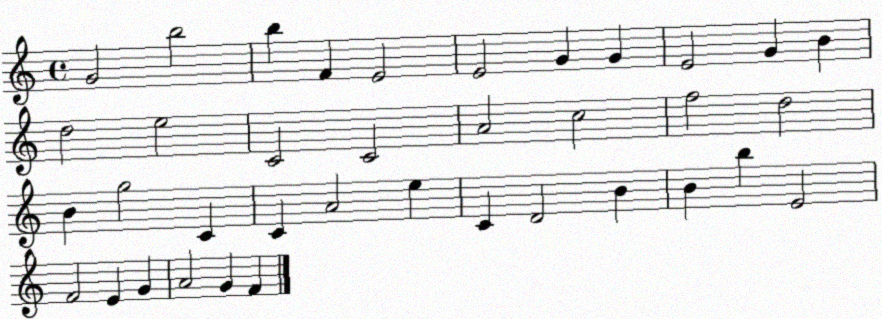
X:1
T:
M:C
L:1/8
K:C
G4 b4 | b2 F2 E4 | E4 G2 G2 | E4 G2 B2 |
d4 e4 | C4 C4 | A4 c4 | f4 d4 |
B2 g4 C2 | C2 A4 e2 | C2 D4 B2 | B2 b2 E4 |
F4 E2 G2 | A4 G2 F2 |]